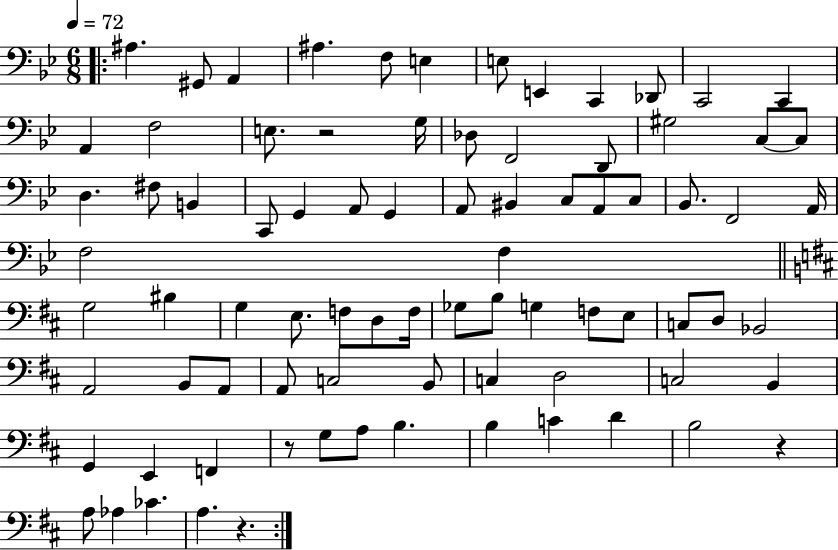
X:1
T:
M:6/8
L:1/8
Q:1/4=72
K:Bb clef=bass
|: ^A,3 ^G,, =A,,2 | ^A,3 F, =E,2 | =E, =E,,2 C,,2 _D,, | C,,4 C,,2 |
A,,2 F,4 | =E,3/2 z4 G,/2 | _D, F,,4 =D,, | ^G,4 C,- C, |
D,3 ^F, =B,,2 | C,, G,,2 A,, G,,2 | A,, ^B,,2 C, A,, C, | B,,3/2 F,,4 A,,/2 |
F,4 F,2 ||
K:D clef=bass
G,4 ^B,2 | G,2 E,3/2 =F, D, =F,/2 | _G, B, =G,2 =F, E, | =C, D, _B,,4 |
A,,4 B,, A,, | A,, =C,4 B,, | =C,2 D,4 | =C,4 B,,2 |
G,,2 E,,2 =F,,2 | z G, A, B,3 | B,2 =C2 D2 | B,4 z2 |
A, _A,2 _C3 | A,3 z3 :|